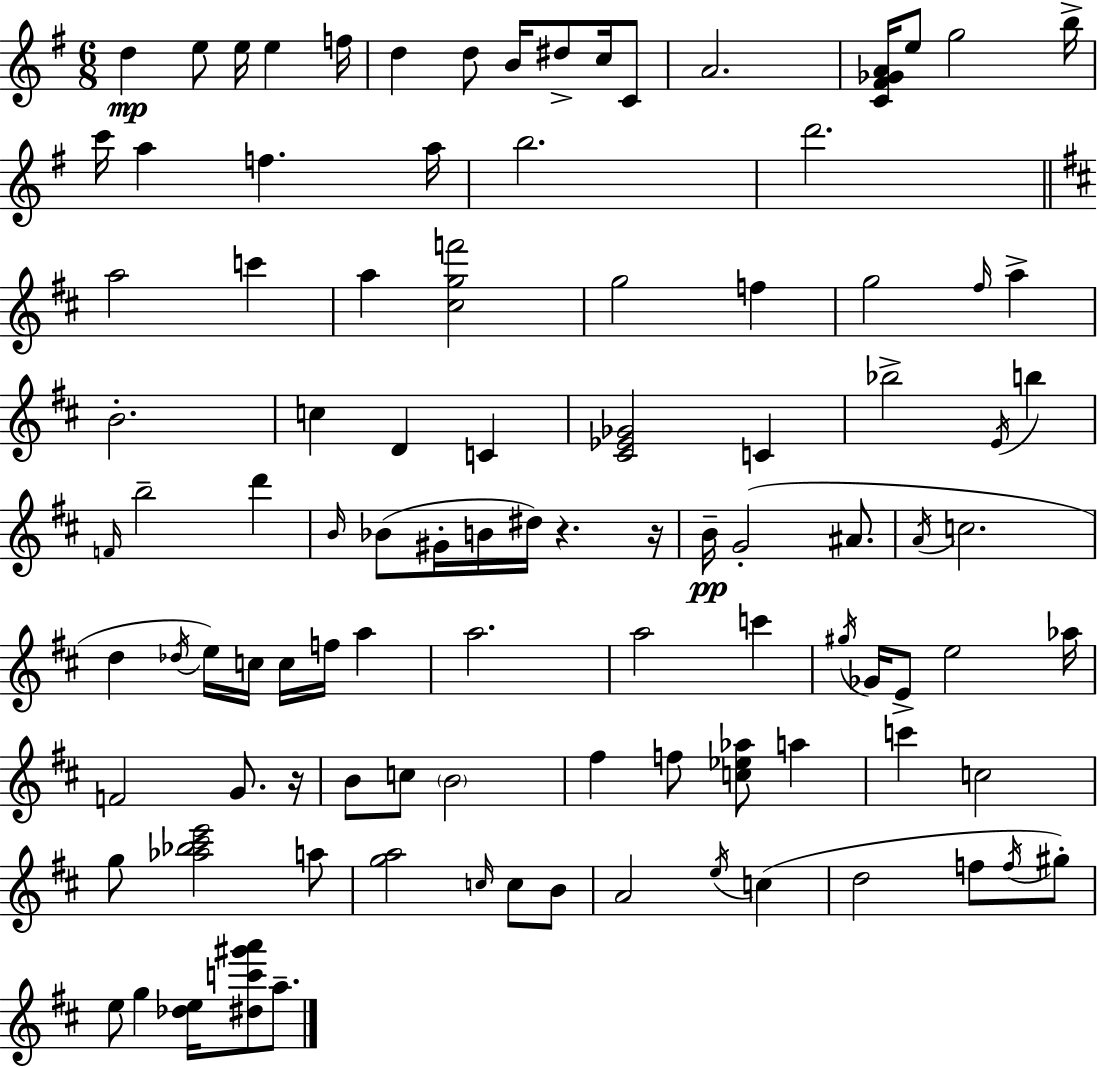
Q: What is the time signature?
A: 6/8